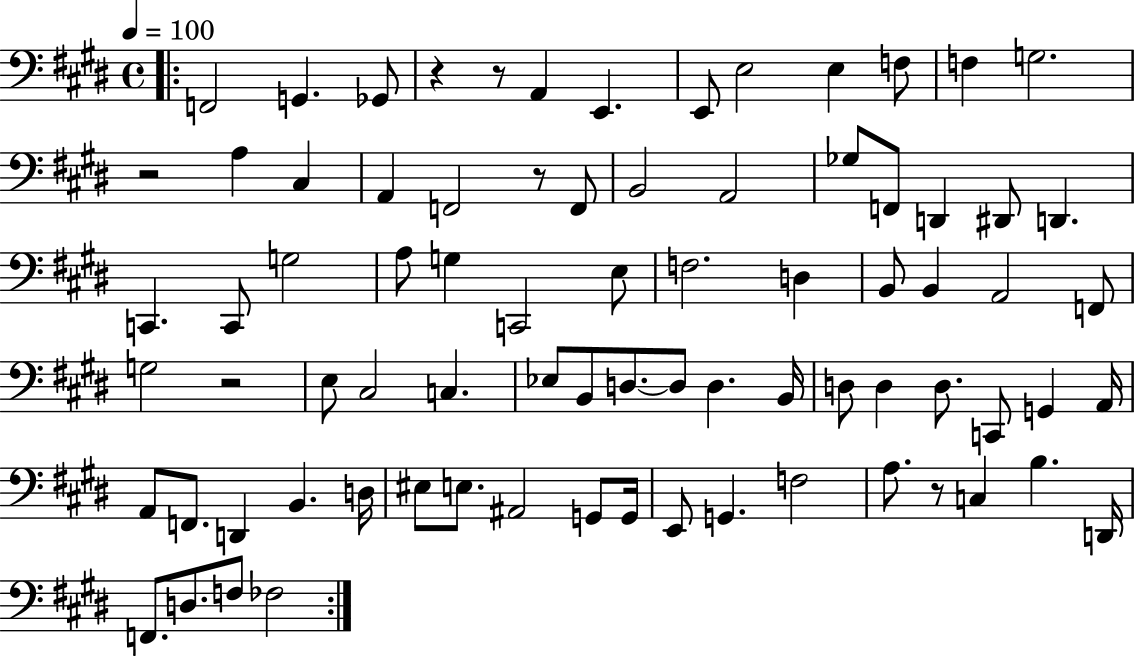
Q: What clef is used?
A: bass